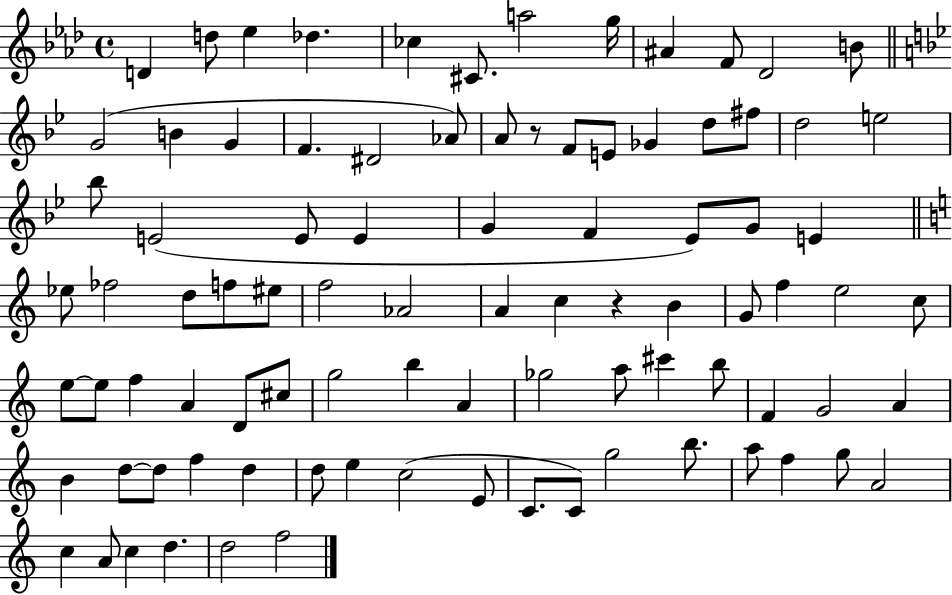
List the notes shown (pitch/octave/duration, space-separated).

D4/q D5/e Eb5/q Db5/q. Cb5/q C#4/e. A5/h G5/s A#4/q F4/e Db4/h B4/e G4/h B4/q G4/q F4/q. D#4/h Ab4/e A4/e R/e F4/e E4/e Gb4/q D5/e F#5/e D5/h E5/h Bb5/e E4/h E4/e E4/q G4/q F4/q Eb4/e G4/e E4/q Eb5/e Fb5/h D5/e F5/e E#5/e F5/h Ab4/h A4/q C5/q R/q B4/q G4/e F5/q E5/h C5/e E5/e E5/e F5/q A4/q D4/e C#5/e G5/h B5/q A4/q Gb5/h A5/e C#6/q B5/e F4/q G4/h A4/q B4/q D5/e D5/e F5/q D5/q D5/e E5/q C5/h E4/e C4/e. C4/e G5/h B5/e. A5/e F5/q G5/e A4/h C5/q A4/e C5/q D5/q. D5/h F5/h